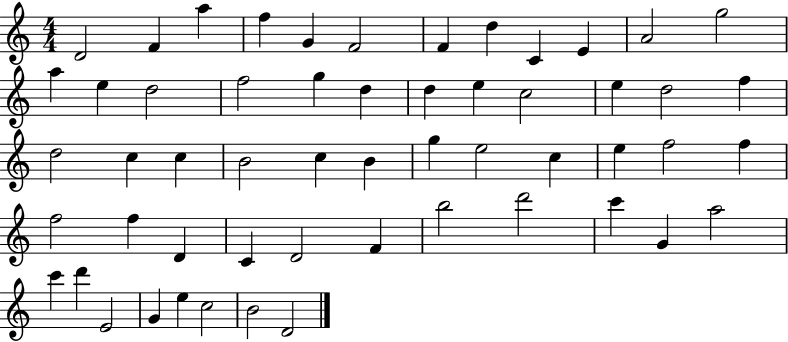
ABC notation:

X:1
T:
M:4/4
L:1/8
K:C
D4 F2 a2 | f2 G2 F4 | F2 d2 C2 E2 | A4 g4 |
a2 e2 d4 | f4 g2 d2 | d2 e2 c4 | e2 d4 f2 |
d4 c2 c2 | B4 c2 B2 | g2 e4 c2 | e2 f4 f2 |
f4 f2 D2 | C2 D4 F2 | b4 d'4 | c'2 G2 a4 |
c'2 d'2 E4 | G2 e2 c4 | B4 D4 |]